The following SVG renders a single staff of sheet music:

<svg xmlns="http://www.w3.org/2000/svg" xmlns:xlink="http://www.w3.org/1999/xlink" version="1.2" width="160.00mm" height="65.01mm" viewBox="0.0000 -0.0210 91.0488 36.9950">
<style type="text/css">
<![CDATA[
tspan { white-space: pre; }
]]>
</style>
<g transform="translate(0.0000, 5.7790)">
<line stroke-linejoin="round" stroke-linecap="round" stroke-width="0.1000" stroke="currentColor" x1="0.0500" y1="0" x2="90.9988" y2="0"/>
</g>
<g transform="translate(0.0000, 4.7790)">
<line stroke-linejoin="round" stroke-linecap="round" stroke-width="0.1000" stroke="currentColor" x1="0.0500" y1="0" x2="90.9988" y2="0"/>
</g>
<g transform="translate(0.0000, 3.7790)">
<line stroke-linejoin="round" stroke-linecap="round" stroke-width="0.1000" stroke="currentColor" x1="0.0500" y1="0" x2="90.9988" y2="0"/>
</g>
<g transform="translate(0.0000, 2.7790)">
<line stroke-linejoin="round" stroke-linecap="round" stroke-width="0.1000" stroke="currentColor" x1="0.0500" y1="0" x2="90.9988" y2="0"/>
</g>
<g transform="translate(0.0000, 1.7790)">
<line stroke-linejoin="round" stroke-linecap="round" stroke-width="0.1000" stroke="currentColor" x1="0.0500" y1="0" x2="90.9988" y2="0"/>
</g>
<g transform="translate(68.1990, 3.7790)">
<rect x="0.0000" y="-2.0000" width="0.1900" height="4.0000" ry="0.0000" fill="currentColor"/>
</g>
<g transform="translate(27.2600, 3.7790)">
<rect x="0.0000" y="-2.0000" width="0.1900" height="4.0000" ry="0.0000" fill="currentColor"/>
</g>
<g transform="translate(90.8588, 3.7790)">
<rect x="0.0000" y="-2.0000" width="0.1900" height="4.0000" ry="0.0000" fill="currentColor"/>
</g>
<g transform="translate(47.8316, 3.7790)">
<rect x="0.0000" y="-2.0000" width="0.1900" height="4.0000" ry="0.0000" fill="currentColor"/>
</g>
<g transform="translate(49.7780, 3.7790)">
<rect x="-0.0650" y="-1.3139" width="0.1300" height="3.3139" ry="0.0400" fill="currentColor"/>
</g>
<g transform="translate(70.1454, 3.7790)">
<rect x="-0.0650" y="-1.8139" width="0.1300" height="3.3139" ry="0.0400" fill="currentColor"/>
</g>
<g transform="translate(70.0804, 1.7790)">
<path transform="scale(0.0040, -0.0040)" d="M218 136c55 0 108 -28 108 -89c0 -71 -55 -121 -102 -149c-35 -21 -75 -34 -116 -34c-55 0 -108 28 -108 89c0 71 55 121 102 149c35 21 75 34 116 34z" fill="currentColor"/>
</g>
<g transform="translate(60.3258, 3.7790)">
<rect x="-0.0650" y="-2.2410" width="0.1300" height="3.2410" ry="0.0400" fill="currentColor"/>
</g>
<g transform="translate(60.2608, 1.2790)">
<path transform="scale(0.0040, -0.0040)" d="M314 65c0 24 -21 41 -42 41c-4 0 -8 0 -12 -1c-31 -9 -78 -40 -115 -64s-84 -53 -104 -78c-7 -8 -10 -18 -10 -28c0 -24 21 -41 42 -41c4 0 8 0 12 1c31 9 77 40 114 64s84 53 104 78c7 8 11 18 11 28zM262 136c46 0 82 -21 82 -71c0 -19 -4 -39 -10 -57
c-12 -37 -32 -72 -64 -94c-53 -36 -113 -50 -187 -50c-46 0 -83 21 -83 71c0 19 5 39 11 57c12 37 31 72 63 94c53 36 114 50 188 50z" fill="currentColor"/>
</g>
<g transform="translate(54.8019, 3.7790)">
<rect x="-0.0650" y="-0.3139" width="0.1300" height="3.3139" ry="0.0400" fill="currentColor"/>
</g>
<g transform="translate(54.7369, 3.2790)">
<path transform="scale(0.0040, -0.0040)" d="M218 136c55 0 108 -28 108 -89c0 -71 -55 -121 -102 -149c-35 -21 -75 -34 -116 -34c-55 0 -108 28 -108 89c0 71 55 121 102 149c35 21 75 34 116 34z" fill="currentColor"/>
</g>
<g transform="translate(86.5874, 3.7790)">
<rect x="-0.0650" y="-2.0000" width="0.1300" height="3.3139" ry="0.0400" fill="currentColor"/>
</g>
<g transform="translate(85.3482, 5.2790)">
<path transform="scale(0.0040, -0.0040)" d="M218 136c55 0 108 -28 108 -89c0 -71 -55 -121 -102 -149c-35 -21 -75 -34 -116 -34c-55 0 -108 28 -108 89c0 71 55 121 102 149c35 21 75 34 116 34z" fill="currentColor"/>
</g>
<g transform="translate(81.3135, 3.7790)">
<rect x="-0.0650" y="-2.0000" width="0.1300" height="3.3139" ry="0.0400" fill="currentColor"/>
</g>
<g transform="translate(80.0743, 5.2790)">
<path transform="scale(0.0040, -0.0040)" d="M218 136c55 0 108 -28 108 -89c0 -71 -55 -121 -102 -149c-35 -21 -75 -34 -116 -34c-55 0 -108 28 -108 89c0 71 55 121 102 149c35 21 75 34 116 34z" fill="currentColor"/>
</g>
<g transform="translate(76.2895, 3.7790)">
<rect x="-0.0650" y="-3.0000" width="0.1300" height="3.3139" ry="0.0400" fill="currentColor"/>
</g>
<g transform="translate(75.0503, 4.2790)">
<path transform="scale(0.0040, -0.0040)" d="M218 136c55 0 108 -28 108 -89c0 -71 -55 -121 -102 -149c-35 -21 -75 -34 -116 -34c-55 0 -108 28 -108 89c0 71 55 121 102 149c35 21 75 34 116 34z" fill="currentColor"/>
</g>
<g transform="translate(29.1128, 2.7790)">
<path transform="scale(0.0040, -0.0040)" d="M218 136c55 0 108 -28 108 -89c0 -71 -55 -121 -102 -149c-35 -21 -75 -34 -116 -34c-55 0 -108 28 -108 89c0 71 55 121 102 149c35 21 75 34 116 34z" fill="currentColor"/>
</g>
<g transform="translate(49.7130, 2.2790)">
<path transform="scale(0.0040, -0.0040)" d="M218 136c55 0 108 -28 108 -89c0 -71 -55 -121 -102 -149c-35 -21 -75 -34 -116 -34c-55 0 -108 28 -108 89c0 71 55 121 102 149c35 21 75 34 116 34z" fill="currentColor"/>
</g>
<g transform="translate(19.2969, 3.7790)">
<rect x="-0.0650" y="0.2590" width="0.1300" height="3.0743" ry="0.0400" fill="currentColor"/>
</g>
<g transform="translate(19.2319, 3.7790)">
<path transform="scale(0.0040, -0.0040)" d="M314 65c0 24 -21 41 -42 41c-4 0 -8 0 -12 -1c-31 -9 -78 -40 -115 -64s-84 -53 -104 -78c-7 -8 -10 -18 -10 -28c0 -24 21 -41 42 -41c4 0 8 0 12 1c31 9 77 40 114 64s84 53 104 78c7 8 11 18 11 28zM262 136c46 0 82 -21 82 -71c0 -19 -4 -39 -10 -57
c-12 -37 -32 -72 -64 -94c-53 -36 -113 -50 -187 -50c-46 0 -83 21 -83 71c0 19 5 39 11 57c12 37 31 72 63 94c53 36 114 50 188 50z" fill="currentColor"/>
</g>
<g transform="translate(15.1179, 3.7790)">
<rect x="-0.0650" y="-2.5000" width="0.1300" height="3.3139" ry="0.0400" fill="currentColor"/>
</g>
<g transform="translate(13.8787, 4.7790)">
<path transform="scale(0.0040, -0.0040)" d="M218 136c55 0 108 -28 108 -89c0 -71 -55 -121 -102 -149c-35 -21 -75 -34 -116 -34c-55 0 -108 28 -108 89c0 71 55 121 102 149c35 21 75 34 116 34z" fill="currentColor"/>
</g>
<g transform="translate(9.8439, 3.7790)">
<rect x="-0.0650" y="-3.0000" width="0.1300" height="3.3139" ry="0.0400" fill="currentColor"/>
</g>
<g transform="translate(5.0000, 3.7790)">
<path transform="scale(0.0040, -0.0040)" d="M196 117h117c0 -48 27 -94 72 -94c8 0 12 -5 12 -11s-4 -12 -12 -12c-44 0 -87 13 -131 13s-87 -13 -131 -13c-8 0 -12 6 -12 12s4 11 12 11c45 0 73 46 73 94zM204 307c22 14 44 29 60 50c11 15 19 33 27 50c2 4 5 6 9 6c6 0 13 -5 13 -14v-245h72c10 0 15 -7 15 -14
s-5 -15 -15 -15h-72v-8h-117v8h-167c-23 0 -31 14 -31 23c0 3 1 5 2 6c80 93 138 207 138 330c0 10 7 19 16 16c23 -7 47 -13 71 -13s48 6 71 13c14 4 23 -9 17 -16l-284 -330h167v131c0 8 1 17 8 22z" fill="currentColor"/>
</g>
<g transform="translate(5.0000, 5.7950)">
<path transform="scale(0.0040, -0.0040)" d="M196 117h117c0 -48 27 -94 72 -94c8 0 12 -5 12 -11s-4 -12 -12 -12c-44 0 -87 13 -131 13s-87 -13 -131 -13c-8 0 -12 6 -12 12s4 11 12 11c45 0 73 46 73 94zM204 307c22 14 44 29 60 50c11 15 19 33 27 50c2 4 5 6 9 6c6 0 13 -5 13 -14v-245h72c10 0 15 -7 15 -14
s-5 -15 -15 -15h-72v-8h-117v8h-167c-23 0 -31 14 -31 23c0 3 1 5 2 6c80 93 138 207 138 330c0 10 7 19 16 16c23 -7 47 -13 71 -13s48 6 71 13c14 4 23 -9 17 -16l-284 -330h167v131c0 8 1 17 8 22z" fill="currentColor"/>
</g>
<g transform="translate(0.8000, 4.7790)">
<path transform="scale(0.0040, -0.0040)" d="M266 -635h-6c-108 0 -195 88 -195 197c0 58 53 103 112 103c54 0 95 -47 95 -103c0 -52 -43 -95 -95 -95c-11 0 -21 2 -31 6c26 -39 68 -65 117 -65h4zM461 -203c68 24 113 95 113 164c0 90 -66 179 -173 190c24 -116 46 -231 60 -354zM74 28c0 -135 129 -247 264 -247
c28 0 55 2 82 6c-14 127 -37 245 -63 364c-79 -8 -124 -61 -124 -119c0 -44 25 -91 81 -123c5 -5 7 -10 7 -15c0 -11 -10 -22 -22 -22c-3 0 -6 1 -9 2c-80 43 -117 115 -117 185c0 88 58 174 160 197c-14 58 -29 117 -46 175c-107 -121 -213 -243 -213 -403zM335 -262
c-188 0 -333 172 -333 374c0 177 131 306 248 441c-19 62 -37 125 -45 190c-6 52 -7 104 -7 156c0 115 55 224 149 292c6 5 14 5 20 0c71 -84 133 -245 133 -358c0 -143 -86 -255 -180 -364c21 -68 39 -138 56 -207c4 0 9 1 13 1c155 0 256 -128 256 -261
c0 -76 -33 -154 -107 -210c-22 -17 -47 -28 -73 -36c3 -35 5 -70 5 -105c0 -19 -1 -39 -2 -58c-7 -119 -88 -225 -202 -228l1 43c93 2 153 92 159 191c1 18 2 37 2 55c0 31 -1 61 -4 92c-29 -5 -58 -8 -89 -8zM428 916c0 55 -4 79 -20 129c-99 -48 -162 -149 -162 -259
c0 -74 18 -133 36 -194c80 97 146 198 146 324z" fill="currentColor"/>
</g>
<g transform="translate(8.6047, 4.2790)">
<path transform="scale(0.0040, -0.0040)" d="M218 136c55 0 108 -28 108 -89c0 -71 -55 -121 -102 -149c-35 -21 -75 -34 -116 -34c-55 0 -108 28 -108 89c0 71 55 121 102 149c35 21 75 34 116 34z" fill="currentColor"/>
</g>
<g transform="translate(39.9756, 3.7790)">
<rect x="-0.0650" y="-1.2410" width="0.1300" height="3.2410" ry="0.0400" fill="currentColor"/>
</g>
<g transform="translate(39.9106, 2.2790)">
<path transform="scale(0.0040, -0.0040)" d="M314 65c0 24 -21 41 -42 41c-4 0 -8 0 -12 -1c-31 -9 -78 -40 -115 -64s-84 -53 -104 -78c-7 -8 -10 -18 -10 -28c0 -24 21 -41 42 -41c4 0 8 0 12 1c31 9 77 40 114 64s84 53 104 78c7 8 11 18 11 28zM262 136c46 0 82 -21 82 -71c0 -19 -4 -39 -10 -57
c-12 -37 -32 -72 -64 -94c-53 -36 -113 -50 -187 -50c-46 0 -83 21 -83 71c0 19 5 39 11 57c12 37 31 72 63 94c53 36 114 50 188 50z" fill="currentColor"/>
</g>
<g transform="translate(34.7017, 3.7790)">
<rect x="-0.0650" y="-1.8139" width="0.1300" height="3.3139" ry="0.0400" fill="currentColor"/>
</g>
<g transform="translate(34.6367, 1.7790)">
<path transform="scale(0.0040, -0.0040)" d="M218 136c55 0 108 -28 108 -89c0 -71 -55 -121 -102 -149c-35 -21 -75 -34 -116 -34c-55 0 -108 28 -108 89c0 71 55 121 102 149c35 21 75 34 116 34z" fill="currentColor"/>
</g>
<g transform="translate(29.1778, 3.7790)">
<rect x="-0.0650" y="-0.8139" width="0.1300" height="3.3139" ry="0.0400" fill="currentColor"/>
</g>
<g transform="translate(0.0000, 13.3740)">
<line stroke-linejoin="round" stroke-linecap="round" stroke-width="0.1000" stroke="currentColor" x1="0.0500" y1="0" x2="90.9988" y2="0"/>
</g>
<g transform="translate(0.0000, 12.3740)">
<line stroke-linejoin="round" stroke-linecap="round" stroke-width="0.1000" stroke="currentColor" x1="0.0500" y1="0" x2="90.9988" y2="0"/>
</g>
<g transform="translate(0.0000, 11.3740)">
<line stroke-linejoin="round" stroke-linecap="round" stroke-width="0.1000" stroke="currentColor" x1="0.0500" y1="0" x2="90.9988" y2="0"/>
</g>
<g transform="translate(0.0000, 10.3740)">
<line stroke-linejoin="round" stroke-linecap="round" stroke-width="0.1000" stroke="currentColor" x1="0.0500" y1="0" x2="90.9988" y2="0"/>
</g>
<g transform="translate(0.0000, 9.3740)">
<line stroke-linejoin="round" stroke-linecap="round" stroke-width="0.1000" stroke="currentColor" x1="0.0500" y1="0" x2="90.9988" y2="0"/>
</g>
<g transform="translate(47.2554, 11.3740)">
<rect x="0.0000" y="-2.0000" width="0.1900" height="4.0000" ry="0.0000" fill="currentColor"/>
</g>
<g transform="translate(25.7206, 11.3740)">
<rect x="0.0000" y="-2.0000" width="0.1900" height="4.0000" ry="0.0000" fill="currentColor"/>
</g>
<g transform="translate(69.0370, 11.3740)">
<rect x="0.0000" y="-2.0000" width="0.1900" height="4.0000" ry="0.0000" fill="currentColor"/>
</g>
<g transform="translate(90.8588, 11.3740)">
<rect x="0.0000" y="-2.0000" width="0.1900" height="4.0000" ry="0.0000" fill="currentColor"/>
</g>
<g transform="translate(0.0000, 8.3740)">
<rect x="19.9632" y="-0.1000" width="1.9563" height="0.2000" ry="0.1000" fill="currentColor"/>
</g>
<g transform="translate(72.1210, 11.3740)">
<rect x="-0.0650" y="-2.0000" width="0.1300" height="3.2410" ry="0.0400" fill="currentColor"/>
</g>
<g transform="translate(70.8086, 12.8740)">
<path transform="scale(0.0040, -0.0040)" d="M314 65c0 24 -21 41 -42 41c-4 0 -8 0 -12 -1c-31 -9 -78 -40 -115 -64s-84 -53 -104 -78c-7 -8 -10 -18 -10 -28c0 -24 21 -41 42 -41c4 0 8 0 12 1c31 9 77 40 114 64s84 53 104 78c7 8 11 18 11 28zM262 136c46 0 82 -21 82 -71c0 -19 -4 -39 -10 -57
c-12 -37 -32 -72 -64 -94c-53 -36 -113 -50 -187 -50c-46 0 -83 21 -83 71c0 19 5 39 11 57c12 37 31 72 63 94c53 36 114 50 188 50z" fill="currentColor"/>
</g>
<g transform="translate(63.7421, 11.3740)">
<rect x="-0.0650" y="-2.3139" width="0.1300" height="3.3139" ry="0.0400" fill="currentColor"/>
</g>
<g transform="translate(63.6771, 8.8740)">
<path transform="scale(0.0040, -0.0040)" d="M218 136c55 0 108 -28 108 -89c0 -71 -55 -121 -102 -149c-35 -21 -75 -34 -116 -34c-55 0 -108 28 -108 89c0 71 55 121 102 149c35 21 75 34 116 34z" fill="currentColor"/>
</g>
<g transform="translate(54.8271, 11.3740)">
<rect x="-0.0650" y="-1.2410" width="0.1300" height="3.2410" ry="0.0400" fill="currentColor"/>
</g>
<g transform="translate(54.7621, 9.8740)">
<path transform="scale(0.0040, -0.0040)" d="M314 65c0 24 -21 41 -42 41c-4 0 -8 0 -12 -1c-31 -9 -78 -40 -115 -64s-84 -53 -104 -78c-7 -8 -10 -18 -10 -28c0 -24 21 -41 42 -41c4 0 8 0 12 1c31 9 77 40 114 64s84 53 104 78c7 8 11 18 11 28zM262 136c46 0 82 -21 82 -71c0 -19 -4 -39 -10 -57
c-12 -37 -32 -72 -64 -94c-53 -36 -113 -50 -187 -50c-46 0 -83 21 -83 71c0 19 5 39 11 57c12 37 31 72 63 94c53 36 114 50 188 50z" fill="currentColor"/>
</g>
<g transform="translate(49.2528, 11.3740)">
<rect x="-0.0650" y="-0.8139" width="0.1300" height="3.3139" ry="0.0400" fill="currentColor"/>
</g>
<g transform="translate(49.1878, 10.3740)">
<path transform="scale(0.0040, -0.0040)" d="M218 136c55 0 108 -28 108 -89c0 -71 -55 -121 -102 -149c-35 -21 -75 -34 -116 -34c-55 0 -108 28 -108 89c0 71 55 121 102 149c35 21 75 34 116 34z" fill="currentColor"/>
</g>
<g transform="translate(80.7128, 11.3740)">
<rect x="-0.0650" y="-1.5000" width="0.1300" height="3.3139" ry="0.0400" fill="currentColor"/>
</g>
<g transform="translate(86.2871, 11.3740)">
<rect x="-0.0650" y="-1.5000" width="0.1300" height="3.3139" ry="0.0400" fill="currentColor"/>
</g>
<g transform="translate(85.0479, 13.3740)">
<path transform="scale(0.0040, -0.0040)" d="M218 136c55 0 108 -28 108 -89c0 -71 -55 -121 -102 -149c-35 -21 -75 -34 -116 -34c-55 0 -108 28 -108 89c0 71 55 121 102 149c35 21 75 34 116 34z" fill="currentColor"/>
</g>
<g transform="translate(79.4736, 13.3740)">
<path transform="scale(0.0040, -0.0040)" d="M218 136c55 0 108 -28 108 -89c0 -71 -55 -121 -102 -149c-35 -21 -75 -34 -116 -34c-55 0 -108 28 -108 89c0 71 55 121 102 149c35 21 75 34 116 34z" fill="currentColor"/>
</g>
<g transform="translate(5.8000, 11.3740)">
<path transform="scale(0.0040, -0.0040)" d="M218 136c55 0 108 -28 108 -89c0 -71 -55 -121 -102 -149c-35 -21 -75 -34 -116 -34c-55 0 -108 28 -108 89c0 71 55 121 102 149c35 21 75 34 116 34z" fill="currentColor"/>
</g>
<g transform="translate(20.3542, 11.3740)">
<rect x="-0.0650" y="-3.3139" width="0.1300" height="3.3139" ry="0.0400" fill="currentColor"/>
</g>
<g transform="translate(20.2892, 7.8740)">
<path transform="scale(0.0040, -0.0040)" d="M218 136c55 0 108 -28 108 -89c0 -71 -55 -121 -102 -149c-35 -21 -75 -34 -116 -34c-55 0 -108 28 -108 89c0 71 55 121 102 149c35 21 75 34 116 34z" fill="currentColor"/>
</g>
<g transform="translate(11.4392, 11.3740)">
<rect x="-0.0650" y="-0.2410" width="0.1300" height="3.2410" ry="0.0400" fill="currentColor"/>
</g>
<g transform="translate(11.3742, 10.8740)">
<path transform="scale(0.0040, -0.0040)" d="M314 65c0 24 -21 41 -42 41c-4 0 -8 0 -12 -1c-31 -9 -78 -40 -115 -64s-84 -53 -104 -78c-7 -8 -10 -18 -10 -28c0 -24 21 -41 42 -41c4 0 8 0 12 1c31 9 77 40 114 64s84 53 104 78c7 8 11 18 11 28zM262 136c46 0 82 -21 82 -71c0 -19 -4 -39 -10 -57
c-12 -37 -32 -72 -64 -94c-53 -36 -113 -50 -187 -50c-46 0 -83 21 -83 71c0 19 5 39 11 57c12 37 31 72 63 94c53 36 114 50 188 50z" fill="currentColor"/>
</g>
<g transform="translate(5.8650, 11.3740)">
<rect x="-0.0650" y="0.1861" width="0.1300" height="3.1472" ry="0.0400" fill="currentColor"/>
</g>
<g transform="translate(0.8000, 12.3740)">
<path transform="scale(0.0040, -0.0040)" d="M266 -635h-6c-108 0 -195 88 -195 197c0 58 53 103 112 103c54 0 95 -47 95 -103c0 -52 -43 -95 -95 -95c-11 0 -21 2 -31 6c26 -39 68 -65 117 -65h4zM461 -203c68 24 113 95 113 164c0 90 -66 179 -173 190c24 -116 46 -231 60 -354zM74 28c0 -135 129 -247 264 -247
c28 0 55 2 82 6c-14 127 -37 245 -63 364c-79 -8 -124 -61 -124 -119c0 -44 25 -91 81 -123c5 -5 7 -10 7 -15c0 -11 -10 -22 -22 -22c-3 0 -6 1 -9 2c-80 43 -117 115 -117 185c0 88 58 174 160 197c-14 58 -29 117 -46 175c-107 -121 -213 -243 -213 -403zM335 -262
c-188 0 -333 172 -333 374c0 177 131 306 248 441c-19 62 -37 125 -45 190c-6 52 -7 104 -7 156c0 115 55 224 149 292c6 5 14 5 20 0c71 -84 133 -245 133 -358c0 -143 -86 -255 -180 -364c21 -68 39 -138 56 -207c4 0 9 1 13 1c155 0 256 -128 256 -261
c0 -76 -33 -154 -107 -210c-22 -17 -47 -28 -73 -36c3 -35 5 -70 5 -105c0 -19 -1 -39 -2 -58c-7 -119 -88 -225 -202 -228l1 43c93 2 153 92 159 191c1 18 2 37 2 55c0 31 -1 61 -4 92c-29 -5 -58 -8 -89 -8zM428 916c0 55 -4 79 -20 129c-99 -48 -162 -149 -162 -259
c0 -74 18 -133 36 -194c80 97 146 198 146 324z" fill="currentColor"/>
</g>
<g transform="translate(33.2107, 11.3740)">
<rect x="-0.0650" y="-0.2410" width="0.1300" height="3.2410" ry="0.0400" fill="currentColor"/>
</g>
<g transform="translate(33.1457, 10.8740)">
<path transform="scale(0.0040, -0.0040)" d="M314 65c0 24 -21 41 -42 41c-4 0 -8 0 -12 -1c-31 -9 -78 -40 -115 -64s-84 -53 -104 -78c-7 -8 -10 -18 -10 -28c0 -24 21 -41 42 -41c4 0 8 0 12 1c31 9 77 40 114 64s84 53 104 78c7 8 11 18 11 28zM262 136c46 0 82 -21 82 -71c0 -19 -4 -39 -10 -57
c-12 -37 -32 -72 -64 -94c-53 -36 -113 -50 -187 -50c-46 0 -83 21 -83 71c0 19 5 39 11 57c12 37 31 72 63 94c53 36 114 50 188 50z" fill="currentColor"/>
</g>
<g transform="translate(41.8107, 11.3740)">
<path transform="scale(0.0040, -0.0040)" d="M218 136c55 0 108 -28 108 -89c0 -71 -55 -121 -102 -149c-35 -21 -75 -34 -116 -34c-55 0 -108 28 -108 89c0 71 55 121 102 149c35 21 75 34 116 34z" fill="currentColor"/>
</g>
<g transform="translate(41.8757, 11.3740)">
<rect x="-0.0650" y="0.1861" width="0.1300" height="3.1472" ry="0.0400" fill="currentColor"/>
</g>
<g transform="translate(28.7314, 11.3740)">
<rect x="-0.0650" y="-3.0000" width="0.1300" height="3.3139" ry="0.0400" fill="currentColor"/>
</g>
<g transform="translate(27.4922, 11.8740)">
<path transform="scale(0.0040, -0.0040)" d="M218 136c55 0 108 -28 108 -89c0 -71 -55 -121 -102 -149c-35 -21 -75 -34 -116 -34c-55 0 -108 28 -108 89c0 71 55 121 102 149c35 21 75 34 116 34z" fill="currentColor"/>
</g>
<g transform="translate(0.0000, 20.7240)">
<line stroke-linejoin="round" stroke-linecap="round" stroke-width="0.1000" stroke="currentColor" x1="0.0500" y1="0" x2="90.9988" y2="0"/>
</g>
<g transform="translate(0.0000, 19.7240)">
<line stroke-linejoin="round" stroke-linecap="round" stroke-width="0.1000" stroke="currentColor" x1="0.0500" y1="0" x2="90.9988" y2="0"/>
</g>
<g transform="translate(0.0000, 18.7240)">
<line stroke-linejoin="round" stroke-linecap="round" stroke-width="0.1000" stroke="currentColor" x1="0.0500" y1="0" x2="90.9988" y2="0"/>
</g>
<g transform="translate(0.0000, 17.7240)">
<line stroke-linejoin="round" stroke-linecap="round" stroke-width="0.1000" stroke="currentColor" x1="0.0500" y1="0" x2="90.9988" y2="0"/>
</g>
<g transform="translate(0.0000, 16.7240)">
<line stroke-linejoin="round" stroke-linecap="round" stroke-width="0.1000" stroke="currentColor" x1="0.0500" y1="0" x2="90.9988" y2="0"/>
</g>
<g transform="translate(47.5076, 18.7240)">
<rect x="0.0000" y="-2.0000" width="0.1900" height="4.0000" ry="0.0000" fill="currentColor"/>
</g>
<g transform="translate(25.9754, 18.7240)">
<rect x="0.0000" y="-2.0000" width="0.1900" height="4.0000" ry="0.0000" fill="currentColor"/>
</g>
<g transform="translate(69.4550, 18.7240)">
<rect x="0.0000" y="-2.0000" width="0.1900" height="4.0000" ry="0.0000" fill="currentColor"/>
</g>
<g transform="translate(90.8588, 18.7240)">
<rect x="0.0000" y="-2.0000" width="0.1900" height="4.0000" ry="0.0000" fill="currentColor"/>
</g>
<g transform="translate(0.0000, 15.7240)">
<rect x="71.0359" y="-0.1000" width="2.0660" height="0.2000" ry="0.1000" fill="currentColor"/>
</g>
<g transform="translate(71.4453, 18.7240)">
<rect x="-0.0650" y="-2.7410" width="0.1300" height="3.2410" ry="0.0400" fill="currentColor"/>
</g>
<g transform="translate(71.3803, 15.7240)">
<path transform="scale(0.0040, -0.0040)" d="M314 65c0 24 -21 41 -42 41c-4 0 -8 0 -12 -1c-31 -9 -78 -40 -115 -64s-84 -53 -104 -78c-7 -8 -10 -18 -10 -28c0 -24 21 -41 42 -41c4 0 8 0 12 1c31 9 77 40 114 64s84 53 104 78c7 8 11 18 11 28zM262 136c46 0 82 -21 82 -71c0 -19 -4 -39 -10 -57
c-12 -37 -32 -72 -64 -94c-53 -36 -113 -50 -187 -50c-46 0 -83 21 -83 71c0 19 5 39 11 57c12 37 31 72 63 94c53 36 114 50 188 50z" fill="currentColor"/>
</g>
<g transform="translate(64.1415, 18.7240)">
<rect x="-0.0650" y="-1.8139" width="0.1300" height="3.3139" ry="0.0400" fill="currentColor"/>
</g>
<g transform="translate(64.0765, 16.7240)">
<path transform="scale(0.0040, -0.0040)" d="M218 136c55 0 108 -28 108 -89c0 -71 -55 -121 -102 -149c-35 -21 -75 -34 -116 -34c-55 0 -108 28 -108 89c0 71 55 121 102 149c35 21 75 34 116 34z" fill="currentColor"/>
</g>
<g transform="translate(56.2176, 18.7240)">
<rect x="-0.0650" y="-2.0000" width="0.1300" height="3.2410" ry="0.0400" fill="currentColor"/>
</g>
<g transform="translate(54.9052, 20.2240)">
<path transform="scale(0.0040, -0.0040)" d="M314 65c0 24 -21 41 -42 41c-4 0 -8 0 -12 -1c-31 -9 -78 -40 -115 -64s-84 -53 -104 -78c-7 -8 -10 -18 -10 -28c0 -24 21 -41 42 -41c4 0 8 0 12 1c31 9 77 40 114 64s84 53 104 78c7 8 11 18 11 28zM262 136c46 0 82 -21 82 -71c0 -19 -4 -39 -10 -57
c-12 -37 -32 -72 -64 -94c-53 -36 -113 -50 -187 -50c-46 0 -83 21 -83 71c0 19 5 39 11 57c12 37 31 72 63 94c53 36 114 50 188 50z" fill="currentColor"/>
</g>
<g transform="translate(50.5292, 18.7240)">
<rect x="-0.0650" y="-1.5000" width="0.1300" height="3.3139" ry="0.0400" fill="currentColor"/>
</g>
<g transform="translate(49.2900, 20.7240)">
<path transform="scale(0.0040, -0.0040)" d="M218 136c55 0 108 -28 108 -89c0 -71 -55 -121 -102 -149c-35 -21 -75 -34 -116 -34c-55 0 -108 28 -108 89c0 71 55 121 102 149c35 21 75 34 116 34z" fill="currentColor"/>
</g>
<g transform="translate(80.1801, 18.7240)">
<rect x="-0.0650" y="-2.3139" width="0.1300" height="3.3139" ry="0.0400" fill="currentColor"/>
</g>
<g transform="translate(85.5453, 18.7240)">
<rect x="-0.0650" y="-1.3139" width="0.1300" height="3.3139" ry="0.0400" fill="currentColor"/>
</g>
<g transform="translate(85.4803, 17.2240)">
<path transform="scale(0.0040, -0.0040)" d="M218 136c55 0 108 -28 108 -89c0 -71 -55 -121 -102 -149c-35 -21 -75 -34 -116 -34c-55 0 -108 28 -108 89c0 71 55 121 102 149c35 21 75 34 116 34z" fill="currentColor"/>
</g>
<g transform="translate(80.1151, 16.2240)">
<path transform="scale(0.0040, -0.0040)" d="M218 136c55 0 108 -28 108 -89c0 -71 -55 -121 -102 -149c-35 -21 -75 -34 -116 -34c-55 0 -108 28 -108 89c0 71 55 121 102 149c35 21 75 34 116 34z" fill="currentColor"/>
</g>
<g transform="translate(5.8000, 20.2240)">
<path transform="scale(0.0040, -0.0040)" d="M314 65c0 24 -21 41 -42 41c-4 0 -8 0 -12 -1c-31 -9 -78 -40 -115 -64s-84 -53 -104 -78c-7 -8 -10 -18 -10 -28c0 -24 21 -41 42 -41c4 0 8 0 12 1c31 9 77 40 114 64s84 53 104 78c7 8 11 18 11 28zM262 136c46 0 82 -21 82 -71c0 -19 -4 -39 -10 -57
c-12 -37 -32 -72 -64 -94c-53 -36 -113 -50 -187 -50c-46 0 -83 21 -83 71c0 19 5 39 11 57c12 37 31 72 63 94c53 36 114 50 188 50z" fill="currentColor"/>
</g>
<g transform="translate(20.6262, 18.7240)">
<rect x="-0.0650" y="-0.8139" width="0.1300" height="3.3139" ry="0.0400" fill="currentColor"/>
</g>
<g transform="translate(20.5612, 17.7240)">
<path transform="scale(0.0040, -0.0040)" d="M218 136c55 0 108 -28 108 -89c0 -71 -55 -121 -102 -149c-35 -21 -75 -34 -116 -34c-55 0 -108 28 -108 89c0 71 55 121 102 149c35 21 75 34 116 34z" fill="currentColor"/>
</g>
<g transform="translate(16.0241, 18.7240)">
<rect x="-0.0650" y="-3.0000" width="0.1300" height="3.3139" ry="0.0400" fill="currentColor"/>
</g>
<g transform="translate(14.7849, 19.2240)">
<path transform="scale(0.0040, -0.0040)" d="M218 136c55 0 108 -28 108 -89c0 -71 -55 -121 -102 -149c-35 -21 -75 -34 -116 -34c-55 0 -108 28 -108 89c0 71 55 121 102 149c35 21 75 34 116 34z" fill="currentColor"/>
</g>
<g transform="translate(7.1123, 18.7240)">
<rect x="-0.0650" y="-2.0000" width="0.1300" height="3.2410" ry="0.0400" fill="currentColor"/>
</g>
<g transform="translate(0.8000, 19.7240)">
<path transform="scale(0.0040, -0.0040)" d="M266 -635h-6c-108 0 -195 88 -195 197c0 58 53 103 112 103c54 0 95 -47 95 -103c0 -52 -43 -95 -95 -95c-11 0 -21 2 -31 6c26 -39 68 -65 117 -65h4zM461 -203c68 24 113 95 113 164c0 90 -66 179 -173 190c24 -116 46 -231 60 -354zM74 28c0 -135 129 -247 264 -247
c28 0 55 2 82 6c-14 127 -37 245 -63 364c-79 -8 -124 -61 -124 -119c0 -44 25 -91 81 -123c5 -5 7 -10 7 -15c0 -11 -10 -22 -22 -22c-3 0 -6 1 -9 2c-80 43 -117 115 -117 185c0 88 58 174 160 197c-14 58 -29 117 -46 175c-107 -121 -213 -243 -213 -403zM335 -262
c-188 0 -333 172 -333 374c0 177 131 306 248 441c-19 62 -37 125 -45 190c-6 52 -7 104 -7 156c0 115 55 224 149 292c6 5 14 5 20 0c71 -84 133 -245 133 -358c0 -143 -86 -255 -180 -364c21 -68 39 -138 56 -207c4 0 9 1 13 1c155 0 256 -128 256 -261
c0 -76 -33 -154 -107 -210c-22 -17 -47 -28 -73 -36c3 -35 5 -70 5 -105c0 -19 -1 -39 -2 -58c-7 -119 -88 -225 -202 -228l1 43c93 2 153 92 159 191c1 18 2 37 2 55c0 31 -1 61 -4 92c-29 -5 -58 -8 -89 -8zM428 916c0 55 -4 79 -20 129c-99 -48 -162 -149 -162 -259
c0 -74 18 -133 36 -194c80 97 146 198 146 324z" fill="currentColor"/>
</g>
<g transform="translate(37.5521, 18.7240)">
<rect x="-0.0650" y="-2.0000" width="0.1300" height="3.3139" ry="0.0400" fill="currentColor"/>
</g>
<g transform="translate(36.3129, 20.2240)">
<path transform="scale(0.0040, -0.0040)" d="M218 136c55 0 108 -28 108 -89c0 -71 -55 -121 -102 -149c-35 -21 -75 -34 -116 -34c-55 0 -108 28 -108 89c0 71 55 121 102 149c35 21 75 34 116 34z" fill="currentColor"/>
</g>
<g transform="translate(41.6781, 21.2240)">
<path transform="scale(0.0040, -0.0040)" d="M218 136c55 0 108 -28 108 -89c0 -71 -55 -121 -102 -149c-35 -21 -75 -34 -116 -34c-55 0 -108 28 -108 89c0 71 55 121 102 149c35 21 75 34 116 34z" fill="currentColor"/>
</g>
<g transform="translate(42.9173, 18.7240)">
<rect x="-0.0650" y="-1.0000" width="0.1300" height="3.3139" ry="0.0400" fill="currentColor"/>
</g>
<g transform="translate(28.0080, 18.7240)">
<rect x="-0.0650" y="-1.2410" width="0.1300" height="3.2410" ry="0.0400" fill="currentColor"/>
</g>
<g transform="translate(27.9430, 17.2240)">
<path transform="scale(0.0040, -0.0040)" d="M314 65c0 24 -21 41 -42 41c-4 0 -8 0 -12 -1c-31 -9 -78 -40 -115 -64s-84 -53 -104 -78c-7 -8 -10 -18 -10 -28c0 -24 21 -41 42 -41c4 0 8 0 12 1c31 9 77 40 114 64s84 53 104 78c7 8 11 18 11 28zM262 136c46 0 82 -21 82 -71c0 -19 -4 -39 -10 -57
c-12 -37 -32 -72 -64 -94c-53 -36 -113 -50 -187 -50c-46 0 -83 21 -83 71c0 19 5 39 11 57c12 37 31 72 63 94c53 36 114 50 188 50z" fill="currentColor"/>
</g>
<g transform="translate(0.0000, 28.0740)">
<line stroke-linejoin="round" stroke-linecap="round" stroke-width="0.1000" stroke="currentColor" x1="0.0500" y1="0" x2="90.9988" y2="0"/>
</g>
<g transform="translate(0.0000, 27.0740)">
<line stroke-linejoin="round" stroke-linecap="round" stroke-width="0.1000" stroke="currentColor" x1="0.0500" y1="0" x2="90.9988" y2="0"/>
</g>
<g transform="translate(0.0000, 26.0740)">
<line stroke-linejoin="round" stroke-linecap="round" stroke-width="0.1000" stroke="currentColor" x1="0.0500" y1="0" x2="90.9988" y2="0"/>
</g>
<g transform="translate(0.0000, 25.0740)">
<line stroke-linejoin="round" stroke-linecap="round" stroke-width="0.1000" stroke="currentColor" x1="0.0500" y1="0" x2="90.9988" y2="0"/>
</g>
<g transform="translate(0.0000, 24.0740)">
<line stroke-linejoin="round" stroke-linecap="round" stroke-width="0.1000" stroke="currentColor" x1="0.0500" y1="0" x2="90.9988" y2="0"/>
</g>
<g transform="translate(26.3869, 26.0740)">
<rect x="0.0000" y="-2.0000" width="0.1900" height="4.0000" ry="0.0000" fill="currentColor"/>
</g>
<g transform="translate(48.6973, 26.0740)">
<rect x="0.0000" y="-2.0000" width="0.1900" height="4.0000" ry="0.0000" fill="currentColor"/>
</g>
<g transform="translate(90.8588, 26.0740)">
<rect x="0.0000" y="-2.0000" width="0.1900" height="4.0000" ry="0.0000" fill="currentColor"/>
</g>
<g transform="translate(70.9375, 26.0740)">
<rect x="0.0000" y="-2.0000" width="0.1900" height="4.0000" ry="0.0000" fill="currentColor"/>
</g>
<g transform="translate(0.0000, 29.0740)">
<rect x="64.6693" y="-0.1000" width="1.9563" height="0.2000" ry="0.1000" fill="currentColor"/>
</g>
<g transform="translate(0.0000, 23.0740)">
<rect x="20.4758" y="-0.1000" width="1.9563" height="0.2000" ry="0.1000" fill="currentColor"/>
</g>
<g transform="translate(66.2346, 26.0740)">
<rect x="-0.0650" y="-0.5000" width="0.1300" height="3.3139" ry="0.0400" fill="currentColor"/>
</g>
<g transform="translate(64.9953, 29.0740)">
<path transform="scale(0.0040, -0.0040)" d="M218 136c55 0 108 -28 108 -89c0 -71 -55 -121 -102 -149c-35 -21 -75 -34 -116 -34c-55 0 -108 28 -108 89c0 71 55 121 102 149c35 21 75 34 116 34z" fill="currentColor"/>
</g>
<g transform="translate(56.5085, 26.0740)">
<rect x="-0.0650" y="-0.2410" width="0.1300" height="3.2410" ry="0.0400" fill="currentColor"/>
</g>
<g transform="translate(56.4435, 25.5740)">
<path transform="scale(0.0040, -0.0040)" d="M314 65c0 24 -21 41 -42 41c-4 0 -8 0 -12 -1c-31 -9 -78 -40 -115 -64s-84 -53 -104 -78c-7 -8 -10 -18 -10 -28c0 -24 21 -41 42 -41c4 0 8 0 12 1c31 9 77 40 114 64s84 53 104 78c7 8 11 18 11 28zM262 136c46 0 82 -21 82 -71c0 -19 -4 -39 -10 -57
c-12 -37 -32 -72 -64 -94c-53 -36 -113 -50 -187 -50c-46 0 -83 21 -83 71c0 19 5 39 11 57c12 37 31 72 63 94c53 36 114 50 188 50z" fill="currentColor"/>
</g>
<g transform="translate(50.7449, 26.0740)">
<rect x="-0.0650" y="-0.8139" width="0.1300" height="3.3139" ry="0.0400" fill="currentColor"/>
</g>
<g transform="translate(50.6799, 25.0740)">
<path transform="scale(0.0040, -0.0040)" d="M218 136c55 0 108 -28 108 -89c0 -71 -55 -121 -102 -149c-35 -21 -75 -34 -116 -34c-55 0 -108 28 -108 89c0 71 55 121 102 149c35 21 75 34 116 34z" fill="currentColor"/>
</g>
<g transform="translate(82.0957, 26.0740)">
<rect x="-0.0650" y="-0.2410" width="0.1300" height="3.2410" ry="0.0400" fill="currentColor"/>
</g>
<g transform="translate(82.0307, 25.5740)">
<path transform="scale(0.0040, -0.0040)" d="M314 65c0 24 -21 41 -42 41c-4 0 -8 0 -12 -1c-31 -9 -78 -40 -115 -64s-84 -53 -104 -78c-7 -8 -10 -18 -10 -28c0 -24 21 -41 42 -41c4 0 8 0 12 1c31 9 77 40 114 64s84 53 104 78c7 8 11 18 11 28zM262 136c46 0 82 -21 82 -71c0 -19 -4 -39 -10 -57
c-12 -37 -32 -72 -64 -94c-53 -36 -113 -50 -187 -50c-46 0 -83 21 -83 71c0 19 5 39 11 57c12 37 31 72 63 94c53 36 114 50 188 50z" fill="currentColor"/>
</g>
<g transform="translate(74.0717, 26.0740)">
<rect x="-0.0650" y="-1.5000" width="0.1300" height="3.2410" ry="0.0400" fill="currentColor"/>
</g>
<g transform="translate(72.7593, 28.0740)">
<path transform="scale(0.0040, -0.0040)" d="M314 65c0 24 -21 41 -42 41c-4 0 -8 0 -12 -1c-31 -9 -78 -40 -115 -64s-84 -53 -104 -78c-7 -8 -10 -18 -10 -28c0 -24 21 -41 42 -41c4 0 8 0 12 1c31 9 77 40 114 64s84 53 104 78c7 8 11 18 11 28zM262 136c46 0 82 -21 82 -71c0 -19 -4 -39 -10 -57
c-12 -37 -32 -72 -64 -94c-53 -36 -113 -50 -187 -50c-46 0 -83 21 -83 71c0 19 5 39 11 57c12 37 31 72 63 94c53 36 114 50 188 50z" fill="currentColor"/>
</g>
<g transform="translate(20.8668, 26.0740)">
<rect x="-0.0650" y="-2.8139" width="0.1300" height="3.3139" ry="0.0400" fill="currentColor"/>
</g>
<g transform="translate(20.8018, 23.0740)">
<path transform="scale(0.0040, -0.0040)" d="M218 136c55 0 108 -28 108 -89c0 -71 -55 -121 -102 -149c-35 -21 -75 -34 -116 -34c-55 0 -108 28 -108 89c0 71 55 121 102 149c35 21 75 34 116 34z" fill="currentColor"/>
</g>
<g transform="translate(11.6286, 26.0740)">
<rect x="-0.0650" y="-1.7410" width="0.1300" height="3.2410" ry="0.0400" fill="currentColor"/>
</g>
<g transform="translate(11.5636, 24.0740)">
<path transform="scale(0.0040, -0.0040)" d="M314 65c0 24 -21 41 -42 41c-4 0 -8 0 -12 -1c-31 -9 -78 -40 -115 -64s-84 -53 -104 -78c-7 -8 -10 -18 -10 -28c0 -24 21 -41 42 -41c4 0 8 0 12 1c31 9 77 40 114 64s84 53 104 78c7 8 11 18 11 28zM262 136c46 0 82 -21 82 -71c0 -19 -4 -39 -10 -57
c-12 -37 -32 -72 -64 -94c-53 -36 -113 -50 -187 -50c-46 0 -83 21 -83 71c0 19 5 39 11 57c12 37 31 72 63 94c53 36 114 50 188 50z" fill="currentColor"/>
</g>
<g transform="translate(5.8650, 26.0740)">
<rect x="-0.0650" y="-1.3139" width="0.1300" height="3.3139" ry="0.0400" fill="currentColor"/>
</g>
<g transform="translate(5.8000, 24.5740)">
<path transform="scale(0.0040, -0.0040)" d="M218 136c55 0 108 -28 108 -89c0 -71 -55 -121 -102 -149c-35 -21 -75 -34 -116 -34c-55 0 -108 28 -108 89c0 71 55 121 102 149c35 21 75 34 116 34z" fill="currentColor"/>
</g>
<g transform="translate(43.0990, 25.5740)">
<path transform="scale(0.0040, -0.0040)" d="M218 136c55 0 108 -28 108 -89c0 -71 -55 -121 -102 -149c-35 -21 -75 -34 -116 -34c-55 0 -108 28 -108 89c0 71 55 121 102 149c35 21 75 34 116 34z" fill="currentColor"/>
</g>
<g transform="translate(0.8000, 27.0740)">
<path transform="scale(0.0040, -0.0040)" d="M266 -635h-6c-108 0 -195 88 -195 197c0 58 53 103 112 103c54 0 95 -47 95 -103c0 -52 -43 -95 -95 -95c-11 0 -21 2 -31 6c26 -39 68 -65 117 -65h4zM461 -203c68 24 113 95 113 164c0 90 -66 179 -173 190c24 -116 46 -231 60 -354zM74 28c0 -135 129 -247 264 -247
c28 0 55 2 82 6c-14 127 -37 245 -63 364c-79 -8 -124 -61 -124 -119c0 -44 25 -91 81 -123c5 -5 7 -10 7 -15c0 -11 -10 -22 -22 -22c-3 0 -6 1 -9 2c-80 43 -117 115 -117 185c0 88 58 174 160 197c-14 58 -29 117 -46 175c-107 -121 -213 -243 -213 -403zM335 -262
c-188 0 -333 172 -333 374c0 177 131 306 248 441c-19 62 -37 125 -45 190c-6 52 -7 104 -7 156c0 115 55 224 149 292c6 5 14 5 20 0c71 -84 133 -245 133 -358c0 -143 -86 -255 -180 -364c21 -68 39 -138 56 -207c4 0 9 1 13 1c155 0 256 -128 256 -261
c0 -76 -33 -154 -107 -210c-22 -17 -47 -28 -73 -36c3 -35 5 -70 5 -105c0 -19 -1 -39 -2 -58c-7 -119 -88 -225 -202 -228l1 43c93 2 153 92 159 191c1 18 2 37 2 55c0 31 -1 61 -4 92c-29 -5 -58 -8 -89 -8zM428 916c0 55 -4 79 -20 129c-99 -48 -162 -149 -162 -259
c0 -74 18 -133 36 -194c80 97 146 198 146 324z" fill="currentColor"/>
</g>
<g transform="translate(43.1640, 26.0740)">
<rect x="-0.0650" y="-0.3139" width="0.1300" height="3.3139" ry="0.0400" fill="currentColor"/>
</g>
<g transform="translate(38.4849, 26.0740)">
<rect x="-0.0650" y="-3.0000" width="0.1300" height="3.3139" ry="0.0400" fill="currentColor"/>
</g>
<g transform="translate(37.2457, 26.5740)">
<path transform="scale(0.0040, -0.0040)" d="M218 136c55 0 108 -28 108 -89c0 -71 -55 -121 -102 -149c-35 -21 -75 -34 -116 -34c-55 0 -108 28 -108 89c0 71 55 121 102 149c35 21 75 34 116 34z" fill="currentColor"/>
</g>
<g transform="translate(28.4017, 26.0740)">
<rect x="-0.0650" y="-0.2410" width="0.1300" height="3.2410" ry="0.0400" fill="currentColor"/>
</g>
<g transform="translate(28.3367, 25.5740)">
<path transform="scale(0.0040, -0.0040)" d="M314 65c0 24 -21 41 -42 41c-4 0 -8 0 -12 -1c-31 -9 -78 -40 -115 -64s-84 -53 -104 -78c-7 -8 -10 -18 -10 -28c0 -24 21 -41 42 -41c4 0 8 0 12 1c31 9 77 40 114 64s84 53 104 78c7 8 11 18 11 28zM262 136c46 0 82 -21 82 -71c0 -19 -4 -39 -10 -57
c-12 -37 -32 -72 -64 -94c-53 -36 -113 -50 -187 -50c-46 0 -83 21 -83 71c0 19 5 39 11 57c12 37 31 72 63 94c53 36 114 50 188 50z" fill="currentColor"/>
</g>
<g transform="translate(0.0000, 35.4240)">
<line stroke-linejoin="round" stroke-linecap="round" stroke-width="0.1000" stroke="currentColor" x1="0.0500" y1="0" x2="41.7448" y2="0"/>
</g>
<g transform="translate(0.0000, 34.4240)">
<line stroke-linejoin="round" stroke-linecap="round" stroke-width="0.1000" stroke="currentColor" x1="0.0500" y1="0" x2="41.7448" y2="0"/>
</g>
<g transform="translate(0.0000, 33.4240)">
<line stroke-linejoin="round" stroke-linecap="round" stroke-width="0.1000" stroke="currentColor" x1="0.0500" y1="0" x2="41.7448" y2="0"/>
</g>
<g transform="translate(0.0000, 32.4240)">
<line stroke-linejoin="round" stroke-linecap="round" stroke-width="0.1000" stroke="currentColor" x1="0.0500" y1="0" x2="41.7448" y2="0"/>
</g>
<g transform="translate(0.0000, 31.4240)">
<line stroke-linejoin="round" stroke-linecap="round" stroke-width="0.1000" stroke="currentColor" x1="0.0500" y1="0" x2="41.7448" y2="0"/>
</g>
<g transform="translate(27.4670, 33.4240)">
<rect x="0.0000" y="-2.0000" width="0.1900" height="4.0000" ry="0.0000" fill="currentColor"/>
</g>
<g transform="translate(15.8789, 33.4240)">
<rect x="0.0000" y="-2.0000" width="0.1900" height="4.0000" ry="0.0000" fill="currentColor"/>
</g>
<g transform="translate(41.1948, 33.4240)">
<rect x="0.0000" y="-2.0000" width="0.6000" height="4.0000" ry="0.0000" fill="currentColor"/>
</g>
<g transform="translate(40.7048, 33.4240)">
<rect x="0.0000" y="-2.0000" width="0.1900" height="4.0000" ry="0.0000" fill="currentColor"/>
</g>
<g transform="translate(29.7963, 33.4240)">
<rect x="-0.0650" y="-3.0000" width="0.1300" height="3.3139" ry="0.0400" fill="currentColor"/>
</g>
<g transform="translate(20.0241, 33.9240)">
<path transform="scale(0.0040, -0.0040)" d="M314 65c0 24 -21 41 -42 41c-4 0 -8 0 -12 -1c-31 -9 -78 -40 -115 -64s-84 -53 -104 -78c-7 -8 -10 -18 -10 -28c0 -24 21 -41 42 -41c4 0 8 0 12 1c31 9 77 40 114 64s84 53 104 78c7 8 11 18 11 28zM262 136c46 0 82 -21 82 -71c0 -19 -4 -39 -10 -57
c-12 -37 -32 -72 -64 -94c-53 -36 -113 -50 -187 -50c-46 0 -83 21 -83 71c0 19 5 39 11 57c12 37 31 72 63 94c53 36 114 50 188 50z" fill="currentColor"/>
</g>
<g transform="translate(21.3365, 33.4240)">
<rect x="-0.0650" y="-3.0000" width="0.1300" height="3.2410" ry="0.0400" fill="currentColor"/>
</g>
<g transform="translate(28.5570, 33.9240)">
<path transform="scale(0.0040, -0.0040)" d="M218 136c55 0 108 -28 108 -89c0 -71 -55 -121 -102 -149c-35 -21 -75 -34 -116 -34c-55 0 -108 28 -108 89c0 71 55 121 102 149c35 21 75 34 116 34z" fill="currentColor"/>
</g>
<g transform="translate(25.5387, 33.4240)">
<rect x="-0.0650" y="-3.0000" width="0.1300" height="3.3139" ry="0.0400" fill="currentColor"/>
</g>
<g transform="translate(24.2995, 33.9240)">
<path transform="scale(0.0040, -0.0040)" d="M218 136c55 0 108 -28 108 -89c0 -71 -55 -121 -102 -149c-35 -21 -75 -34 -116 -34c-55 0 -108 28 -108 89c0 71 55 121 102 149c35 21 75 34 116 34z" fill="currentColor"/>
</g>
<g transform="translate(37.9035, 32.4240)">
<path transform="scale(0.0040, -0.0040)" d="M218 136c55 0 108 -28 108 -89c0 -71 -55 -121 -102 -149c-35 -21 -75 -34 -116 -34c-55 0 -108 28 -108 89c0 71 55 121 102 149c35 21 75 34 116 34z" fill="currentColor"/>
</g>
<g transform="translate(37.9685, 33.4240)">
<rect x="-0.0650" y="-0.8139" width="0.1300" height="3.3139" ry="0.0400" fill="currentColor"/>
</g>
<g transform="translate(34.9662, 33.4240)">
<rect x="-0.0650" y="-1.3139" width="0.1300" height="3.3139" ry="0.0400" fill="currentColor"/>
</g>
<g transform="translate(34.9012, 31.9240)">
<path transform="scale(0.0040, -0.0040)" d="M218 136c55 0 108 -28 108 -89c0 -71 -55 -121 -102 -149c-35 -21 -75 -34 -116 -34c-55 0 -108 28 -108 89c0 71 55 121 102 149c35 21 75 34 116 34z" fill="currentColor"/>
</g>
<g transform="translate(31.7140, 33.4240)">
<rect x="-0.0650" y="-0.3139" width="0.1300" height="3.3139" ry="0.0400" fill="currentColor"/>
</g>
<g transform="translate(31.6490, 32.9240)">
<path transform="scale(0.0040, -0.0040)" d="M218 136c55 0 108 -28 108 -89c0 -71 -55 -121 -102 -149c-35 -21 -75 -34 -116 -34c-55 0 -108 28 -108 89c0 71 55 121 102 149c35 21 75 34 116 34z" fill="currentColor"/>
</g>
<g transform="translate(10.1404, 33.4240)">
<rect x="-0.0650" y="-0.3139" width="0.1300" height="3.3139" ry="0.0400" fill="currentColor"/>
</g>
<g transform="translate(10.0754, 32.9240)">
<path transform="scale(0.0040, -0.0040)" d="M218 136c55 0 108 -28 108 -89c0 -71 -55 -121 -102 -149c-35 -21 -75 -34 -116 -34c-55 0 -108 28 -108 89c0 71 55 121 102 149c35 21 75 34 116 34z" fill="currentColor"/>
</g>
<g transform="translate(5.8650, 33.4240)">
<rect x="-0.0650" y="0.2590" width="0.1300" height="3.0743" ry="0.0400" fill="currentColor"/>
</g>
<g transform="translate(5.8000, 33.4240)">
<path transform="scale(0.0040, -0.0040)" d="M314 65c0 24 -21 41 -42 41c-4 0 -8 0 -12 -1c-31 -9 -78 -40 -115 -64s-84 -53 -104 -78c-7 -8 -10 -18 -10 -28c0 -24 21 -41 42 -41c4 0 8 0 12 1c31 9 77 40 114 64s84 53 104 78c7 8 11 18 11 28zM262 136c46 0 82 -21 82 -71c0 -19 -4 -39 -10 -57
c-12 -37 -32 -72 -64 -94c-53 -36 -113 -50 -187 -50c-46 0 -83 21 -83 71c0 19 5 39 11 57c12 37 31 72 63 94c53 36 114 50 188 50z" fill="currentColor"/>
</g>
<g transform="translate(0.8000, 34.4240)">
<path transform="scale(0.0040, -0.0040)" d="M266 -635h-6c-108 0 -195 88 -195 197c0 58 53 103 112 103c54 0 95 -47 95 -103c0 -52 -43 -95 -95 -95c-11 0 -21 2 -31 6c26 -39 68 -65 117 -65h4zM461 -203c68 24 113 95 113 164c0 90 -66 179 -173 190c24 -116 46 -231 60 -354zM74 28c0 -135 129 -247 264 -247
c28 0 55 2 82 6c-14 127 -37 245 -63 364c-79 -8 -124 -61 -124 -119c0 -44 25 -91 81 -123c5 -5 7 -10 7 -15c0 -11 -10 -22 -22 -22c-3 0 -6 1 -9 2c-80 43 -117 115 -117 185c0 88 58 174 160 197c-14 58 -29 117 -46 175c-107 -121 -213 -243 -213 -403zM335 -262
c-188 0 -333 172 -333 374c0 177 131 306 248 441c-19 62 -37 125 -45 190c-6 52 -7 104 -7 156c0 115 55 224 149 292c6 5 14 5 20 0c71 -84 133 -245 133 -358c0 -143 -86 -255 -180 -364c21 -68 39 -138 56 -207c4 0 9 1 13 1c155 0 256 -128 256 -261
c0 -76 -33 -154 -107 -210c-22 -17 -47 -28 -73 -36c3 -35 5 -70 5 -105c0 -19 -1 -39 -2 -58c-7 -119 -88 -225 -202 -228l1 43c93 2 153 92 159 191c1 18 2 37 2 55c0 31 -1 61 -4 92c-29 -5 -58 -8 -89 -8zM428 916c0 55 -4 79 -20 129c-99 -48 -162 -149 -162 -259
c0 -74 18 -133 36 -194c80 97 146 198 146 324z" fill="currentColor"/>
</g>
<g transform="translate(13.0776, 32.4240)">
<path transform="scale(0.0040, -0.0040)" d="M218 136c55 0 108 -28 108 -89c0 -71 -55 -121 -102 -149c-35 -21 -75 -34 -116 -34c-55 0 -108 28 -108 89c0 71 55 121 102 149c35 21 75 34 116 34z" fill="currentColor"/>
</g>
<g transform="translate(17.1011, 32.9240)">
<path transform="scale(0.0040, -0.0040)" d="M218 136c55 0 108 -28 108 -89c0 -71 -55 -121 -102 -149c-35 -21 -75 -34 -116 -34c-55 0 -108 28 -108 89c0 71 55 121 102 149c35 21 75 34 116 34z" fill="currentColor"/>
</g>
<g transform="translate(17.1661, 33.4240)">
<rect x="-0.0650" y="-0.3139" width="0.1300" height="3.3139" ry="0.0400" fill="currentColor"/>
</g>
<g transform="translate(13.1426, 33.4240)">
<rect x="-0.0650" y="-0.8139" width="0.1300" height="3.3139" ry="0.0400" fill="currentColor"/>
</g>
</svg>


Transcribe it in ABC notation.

X:1
T:
M:4/4
L:1/8
K:C
A2 G2 B4 | d2 f2 e4 | e2 c2 g4 | f2 A2 F2 F2 |
B2 c4 b2 | A2 c4 B2 | d2 e4 g2 | F4 E2 E2 |
F4 A2 d2 | e4 F2 D2 | E2 F4 f2 | a4 g2 e2 |
e2 f4 a2 | c4 A2 c2 | d2 c4 C2 | E4 c4 |
B4 c2 d2 | c2 A4 A2 | A2 c2 e2 d2 |]